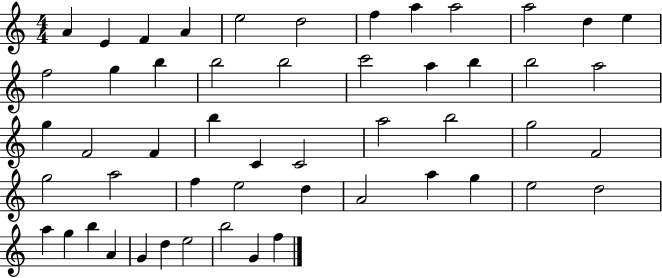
{
  \clef treble
  \numericTimeSignature
  \time 4/4
  \key c \major
  a'4 e'4 f'4 a'4 | e''2 d''2 | f''4 a''4 a''2 | a''2 d''4 e''4 | \break f''2 g''4 b''4 | b''2 b''2 | c'''2 a''4 b''4 | b''2 a''2 | \break g''4 f'2 f'4 | b''4 c'4 c'2 | a''2 b''2 | g''2 f'2 | \break g''2 a''2 | f''4 e''2 d''4 | a'2 a''4 g''4 | e''2 d''2 | \break a''4 g''4 b''4 a'4 | g'4 d''4 e''2 | b''2 g'4 f''4 | \bar "|."
}